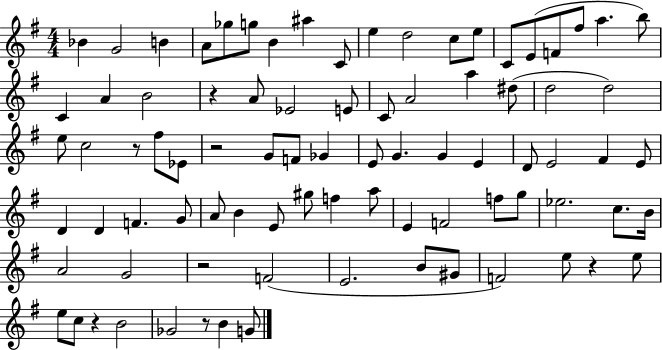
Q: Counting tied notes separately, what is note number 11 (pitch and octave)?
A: D5